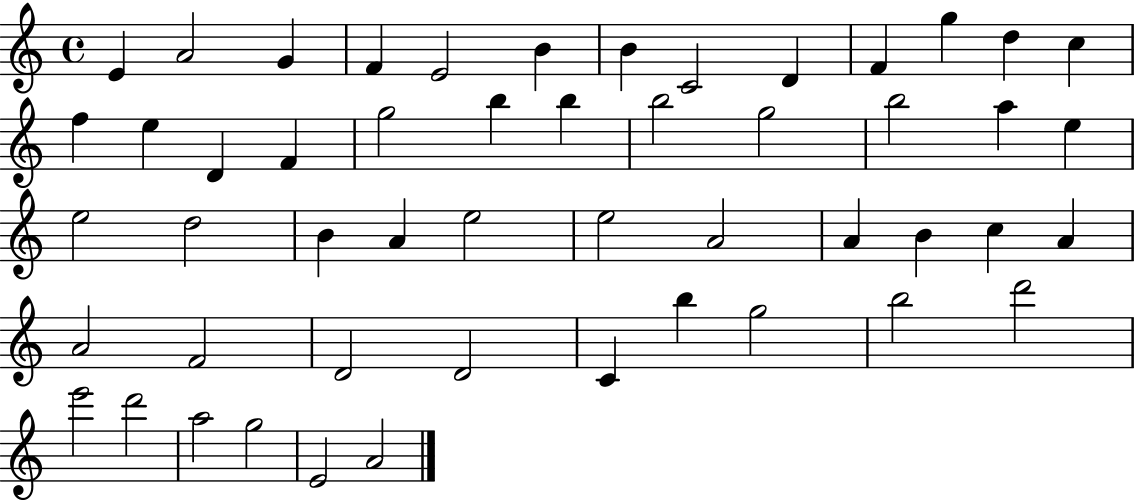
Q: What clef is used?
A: treble